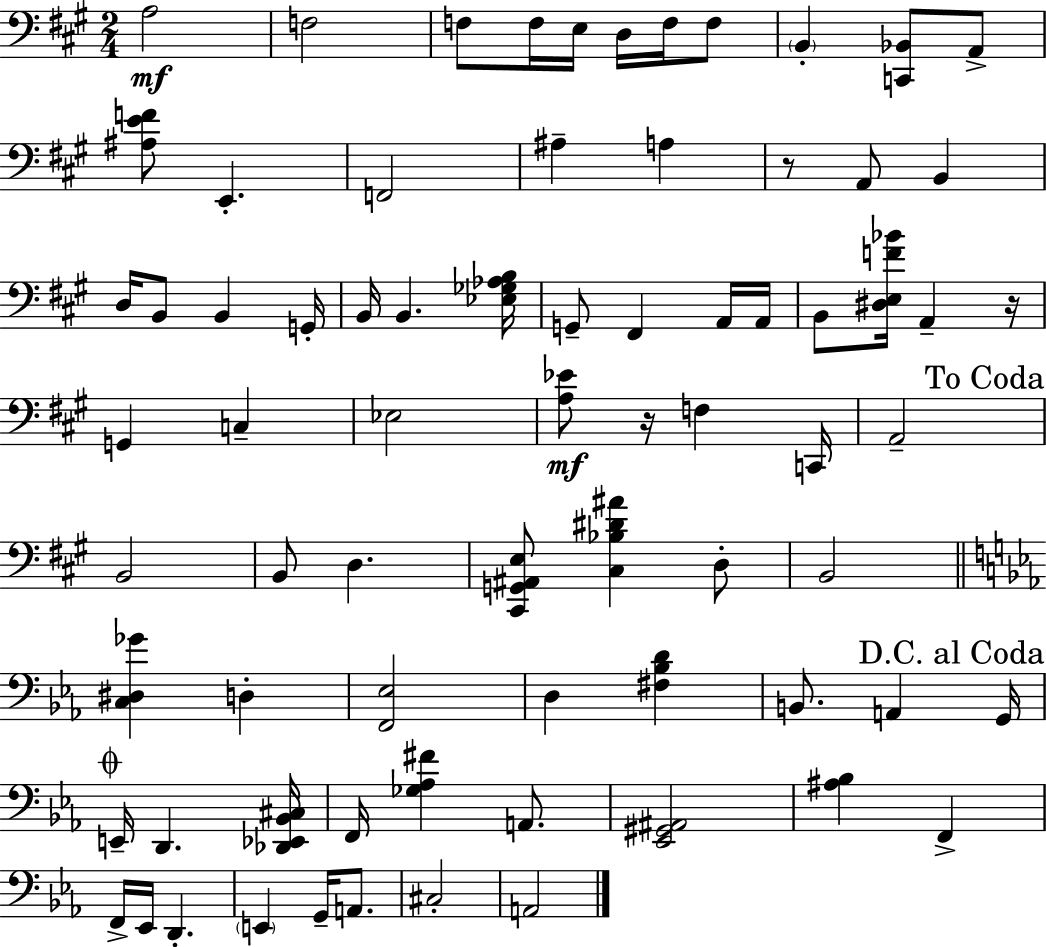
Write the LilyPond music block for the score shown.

{
  \clef bass
  \numericTimeSignature
  \time 2/4
  \key a \major
  a2\mf | f2 | f8 f16 e16 d16 f16 f8 | \parenthesize b,4-. <c, bes,>8 a,8-> | \break <ais e' f'>8 e,4.-. | f,2 | ais4-- a4 | r8 a,8 b,4 | \break d16 b,8 b,4 g,16-. | b,16 b,4. <ees ges aes b>16 | g,8-- fis,4 a,16 a,16 | b,8 <dis e f' bes'>16 a,4-- r16 | \break g,4 c4-- | ees2 | <a ees'>8\mf r16 f4 c,16 | a,2-- | \break \once \override Score.RehearsalMark.break-visibility = #begin-of-line-invisible \once \override Score.RehearsalMark.self-alignment-X = #RIGHT \mark "To Coda" b,2 | b,8 d4. | <cis, g, ais, e>8 <cis bes dis' ais'>4 d8-. | b,2 | \break \bar "||" \break \key c \minor <c dis ges'>4 d4-. | <f, ees>2 | d4 <fis bes d'>4 | b,8. a,4 g,16 | \break \once \override Score.RehearsalMark.break-visibility = #begin-of-line-invisible \once \override Score.RehearsalMark.self-alignment-X = #RIGHT \mark "D.C. al Coda" <>^\markup { \musicglyph "scripts.coda" } e,16-- d,4. <des, ees, bes, cis>16 | f,16 <ges aes fis'>4 a,8. | <ees, gis, ais,>2 | <ais bes>4 f,4-> | \break f,16-> ees,16 d,4.-. | \parenthesize e,4 g,16-- a,8. | cis2-. | a,2 | \break \bar "|."
}